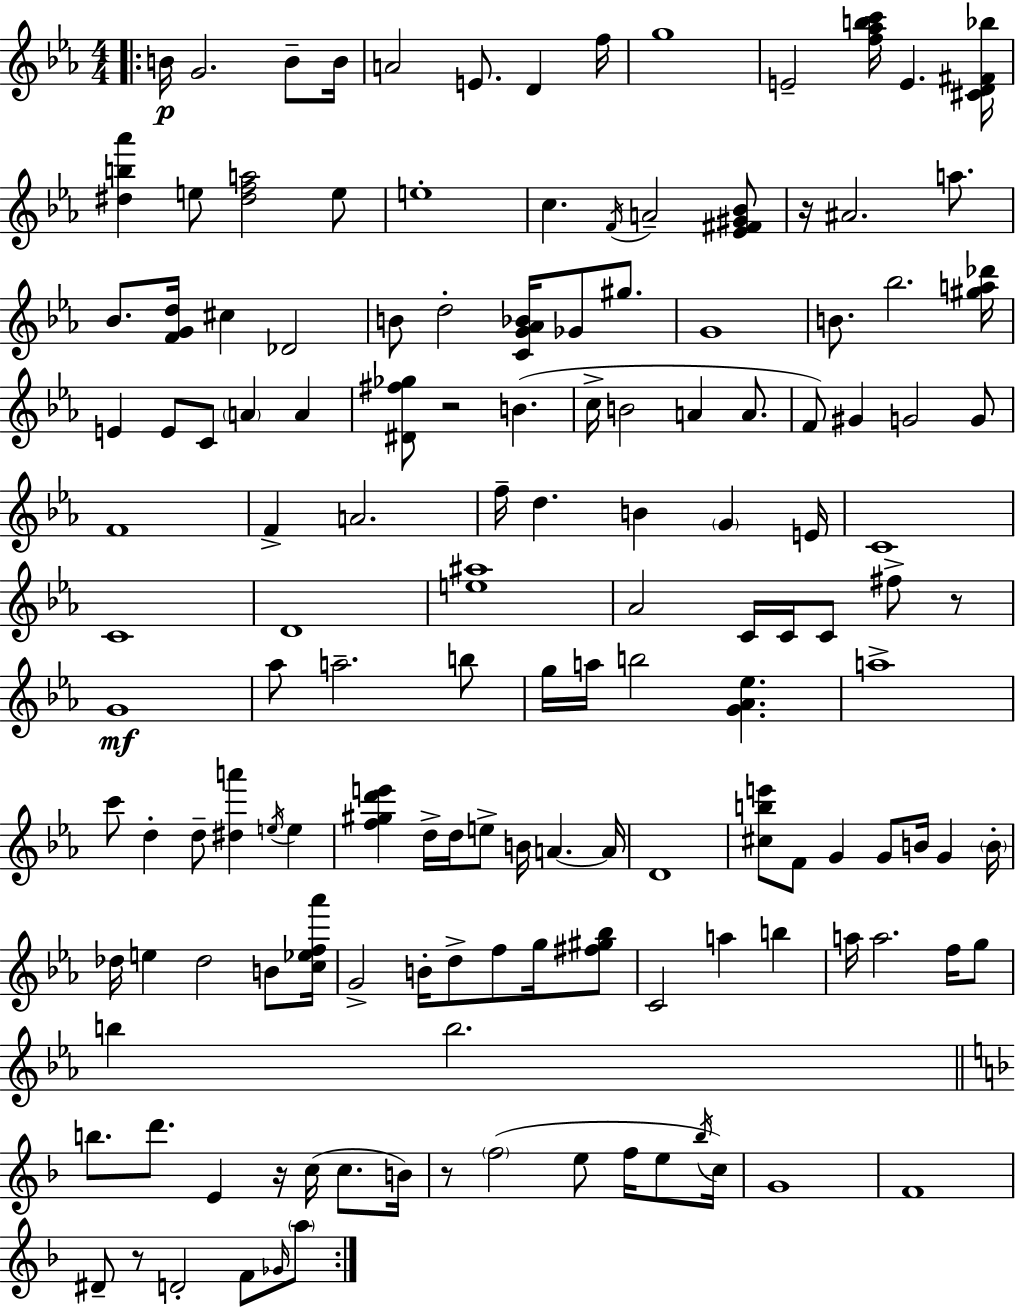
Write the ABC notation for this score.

X:1
T:
M:4/4
L:1/8
K:Cm
|: !p!=B/2 G6 !tenuto!=B =B/2 | =A4 =E3/2 D2 f/2 | g8 | !tenuto!=E4 [fa=bc']/2 =E3 [^CD^F_b]/2 |
[^d=ba']2 =e [^df=a]4 =e | .=e8 | c3 {/F/2} !tenuto!=A4 [E^F^GB] | z/2 ^A6 =a3/2 |
B3/2 [FGd]/2 ^c2 _D4 | =B .d4 [CGA_B]/2 _G ^g3/2 | G8 | =B3/2 _b6 [^g=a_d']/2 |
=E2 =E C =A2 =A2 | [^D^f_g] z4 (=B3 | !accent!c/2 =B4 =A2 =A3/2 | F) ^G2 =G4 =G |
F8 | !accent!F2 =A6 | !tenuto!f/2 d3 =B2 G2 =E/2 | C8 |
C8 | D8 | [=e^a]8 | A4 C/2 C/2 C !accent!^f z |
!mf!G8 | a !tenuto!=a6 =b | g/2 =a/2 =b4 [G_Ae]3 | !accent!=a8 |
c' .d2 !tenuto!d [^d=a']2 {/=e/2} =e2 | [f^gd'=e']2 !accent!d/2 d/2 !accent!=e =B/2 =A3- =A/2 | D8 | [^c=b=e'] F G2 G =B/2 G2 .=B/2 |
_d/2 =e2 _d4 =B [c_efa']/2 | !accent!G4 .=B/2 !accent!d f g/2 [^f^g_b] | C4 =a2 =b2 | =a/2 =a6 f/2 g |
=b2 =b6 ||
K:F
=b3/2 d'3/2 E2 z/2 (c/2 c3/2 =B/2) | z (f4 e f/2 e {/b/2} c/2) | G8 | F8 |
!tenuto!^D z .=D4 F {_G/2} a :|